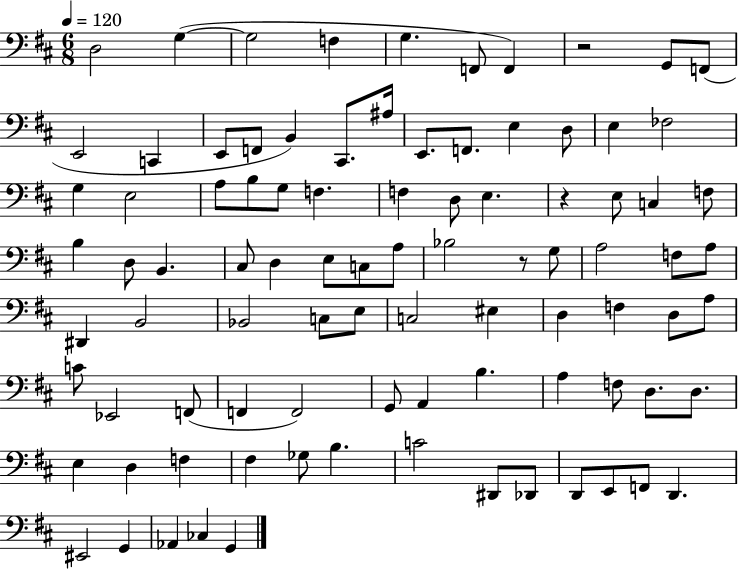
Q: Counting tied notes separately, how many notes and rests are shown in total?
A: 91